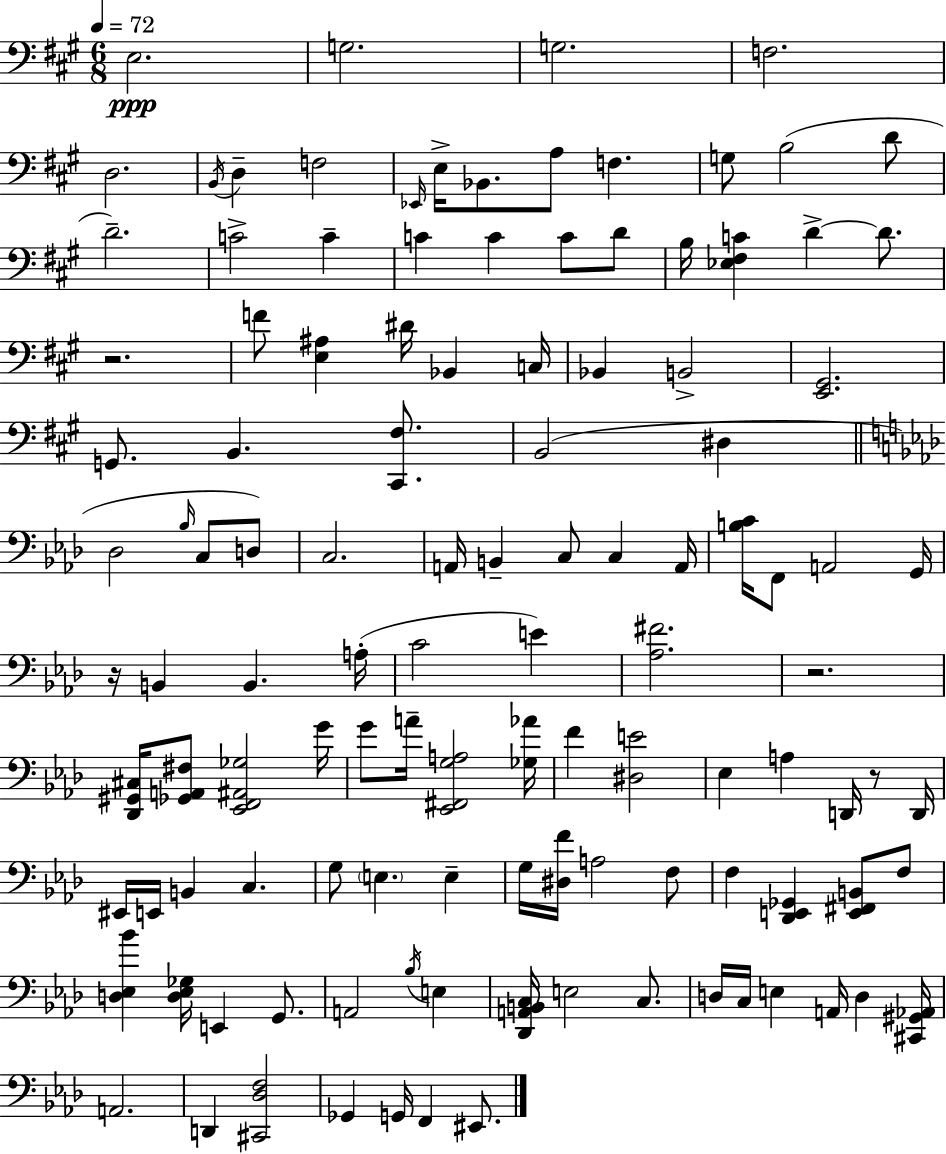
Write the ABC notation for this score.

X:1
T:
M:6/8
L:1/8
Q:1/4=72
K:A clef=bass
!ppp!E,6 | =G,6 | =G,6 | =F,6 |
D,6 | {/B,,/2} !tenuto!D,2 =F,4 | {_E,,/2} !accent!=E,/2 _B,,3/2 A, =F,3 | =G, (B,4 D |
!tenuto!D6) | !accent!=C4 !tenuto!=C2 | =C2 =C2 =C D | B,/2 [_E,F,=C]2 !accent!D2- D3/2 |
z6 | =F [E,^A,]2 ^D/2 _B,,2 =C,/2 | _B,,2 !accent!=B,,4 | [E,,G,,]6 |
=G,,3/2 B,,3 [C,,F,]3/2 | (B,,4 ^D,2 ||
K:Ab clef=bass
D,4 {B,/2} C, =D,) | C,6 | =A,,/2 !tenuto!=B,,2 C, C,2 =A,,/2 | [=B,C]/2 F,, =A,,4 G,,/2 |
z/2 =B,,2 =B,,3 (.=A,/2 | C4 =E2) | [A,^F]6 | z6 |
[D,,^G,,^C,]/2 [_G,,=A,,^F,] [E,,=F,,^A,,_G,]4 =G/2 | G !tenuto!=A/2 [E,,^F,,G,=A,]4 [_G,_A]/2 | F2 [^D,=E]4 | E,2 =A,2 =D,,/2 z =D,,/2 |
^E,,/2 =E,,/2 =B,,2 C,3 | G, =E,3 !tenuto!=E,2 | G,/2 [^D,F]/2 =A,4 F, | F,2 [D,,=E,,_G,,]2 [=E,,^F,,=B,,] =F, |
[=D,E,B]2 [=D,E,_G,]/2 =E,,2 =G,,3/2 | =A,,4 {/B,/2} =E,2 | [D,,=A,,=B,,C,]/2 =E,4 C,3/2 | =D,/2 C,/2 =E,2 =A,,/2 =D,2 [^C,,^G,,_A,,]/2 |
=A,,6 | =D,,2 [^C,,_D,F,]4 | _G,,2 =G,,/2 F,,2 ^E,,3/2 |]